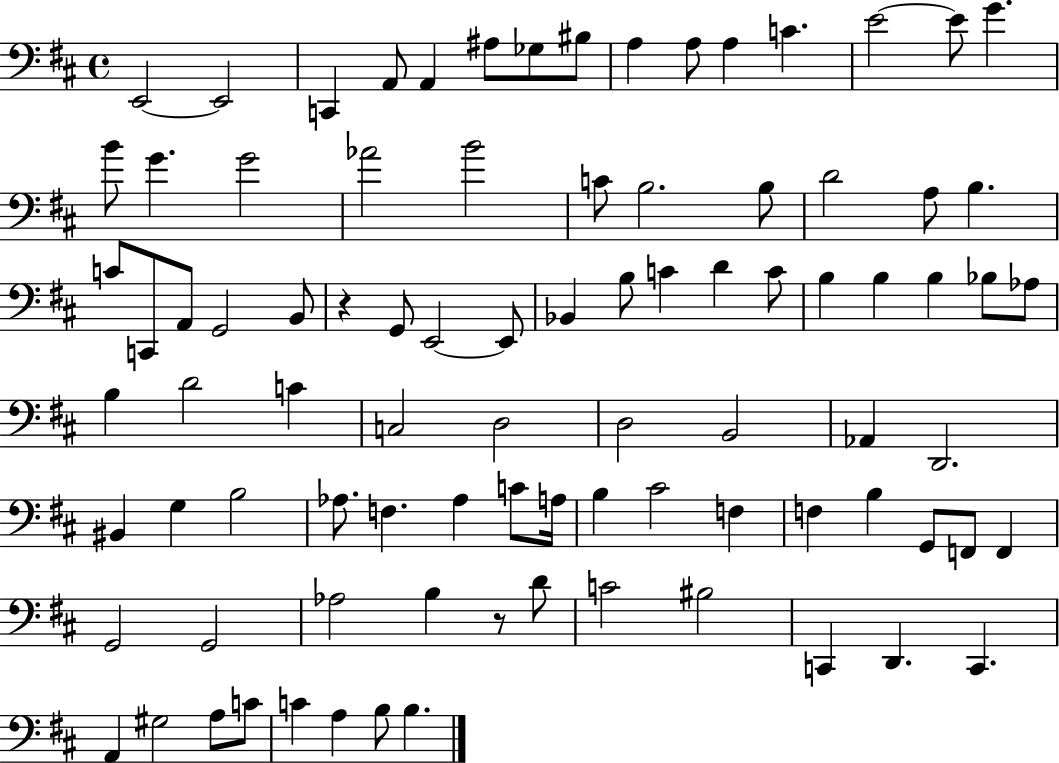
E2/h E2/h C2/q A2/e A2/q A#3/e Gb3/e B#3/e A3/q A3/e A3/q C4/q. E4/h E4/e G4/q. B4/e G4/q. G4/h Ab4/h B4/h C4/e B3/h. B3/e D4/h A3/e B3/q. C4/e C2/e A2/e G2/h B2/e R/q G2/e E2/h E2/e Bb2/q B3/e C4/q D4/q C4/e B3/q B3/q B3/q Bb3/e Ab3/e B3/q D4/h C4/q C3/h D3/h D3/h B2/h Ab2/q D2/h. B#2/q G3/q B3/h Ab3/e. F3/q. Ab3/q C4/e A3/s B3/q C#4/h F3/q F3/q B3/q G2/e F2/e F2/q G2/h G2/h Ab3/h B3/q R/e D4/e C4/h B#3/h C2/q D2/q. C2/q. A2/q G#3/h A3/e C4/e C4/q A3/q B3/e B3/q.